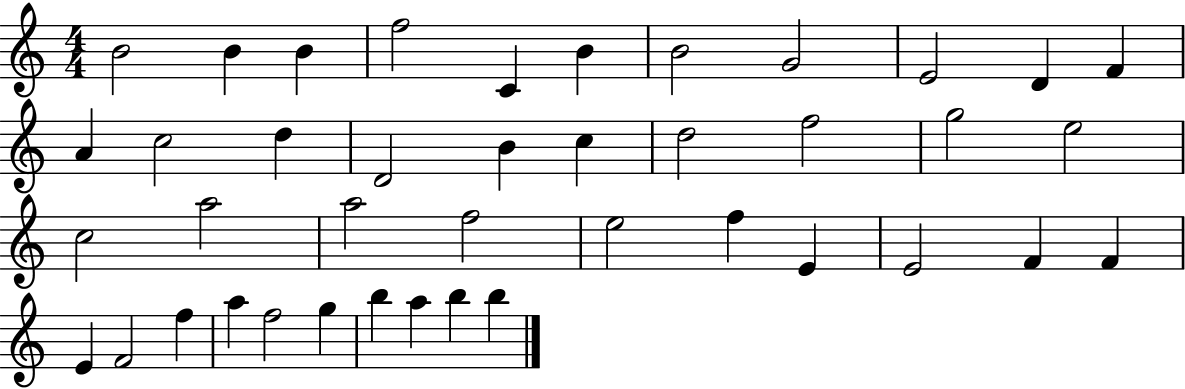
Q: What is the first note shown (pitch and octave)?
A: B4